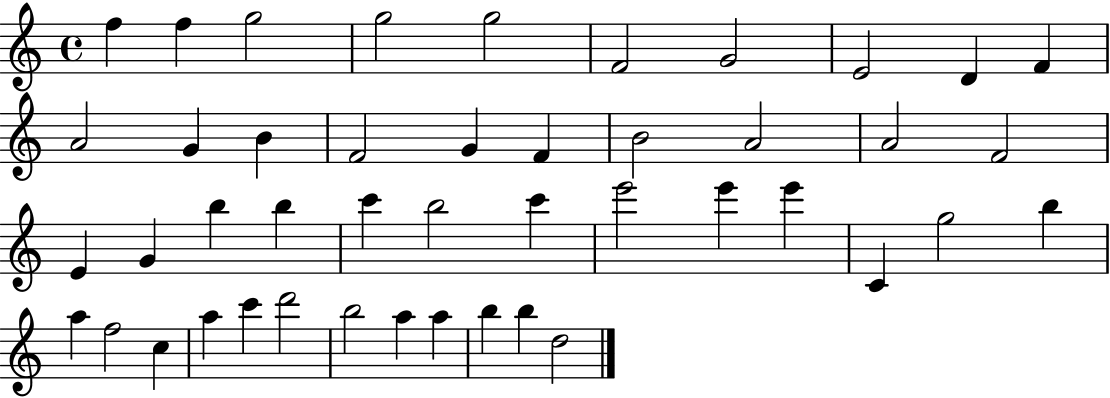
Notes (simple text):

F5/q F5/q G5/h G5/h G5/h F4/h G4/h E4/h D4/q F4/q A4/h G4/q B4/q F4/h G4/q F4/q B4/h A4/h A4/h F4/h E4/q G4/q B5/q B5/q C6/q B5/h C6/q E6/h E6/q E6/q C4/q G5/h B5/q A5/q F5/h C5/q A5/q C6/q D6/h B5/h A5/q A5/q B5/q B5/q D5/h